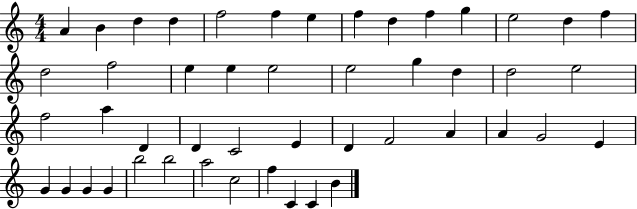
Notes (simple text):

A4/q B4/q D5/q D5/q F5/h F5/q E5/q F5/q D5/q F5/q G5/q E5/h D5/q F5/q D5/h F5/h E5/q E5/q E5/h E5/h G5/q D5/q D5/h E5/h F5/h A5/q D4/q D4/q C4/h E4/q D4/q F4/h A4/q A4/q G4/h E4/q G4/q G4/q G4/q G4/q B5/h B5/h A5/h C5/h F5/q C4/q C4/q B4/q